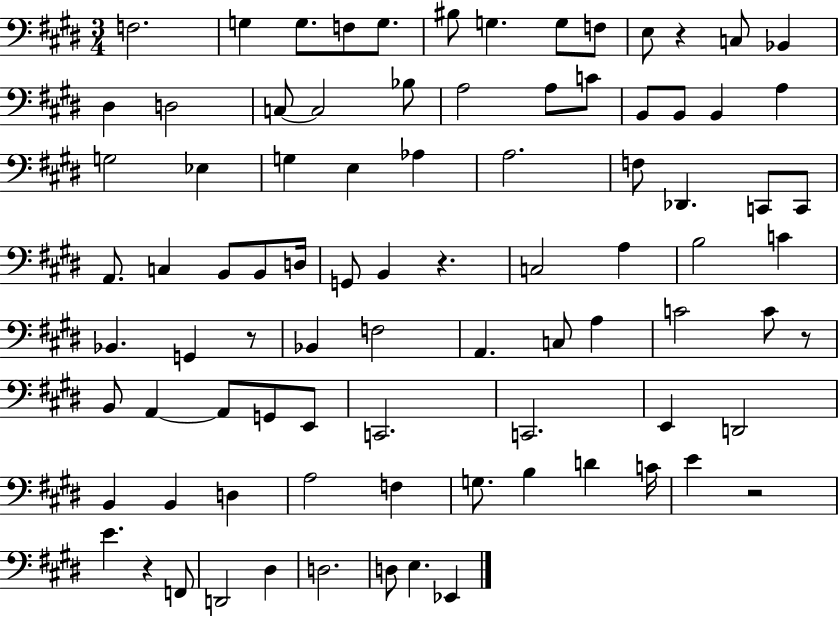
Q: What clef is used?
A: bass